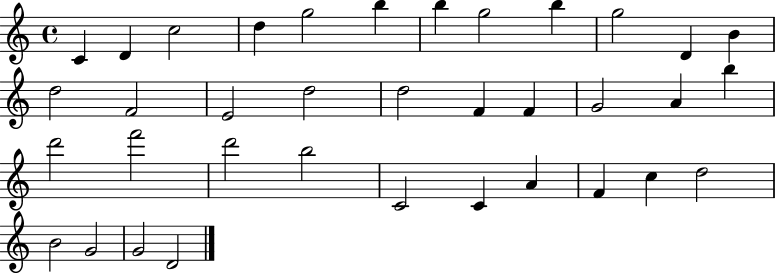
X:1
T:
M:C
L:1/8
K:C
C2 D2 c4 | d2 g4 b2 | b2 g4 b2 | g4 D2 B2 |
d4 F4 | E4 d4 | d4 F2 F2 | G4 A2 b2 |
d'4 f'4 | d'4 b4 | C4 C2 A2 | F2 c2 d4 |
B4 G4 | G4 D4 |]